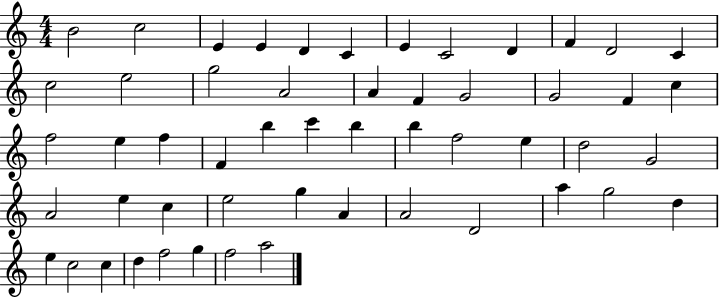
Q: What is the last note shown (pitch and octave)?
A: A5